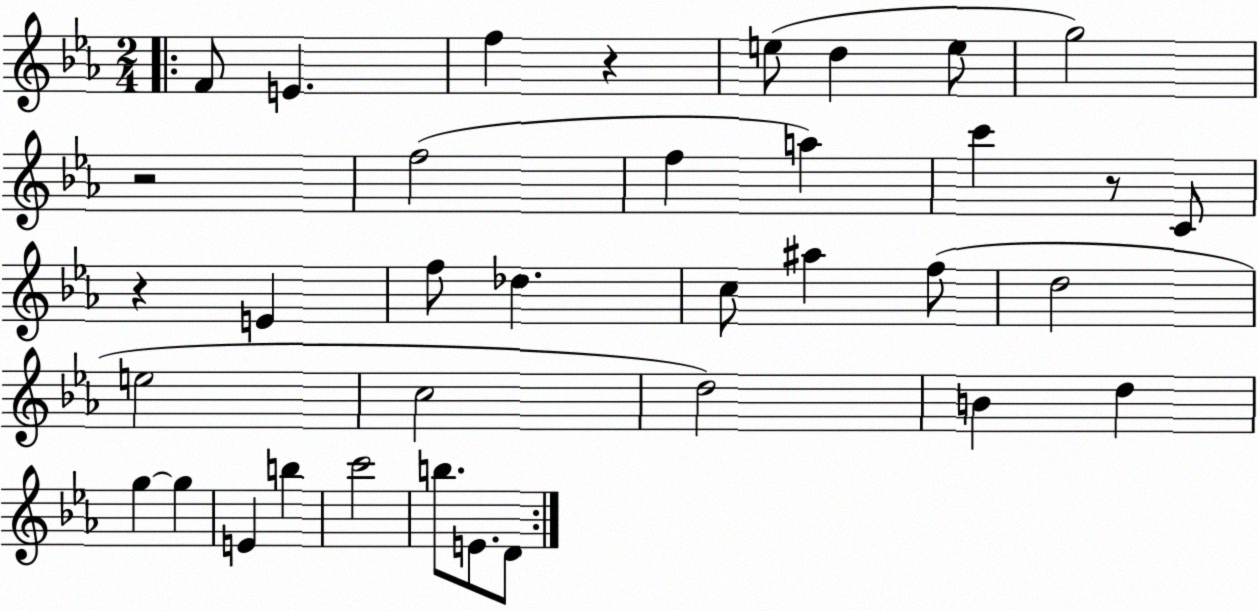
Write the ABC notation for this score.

X:1
T:
M:2/4
L:1/8
K:Eb
|: F =E3 | f2 z2 | (=e d2 =e | g4) |
z4 | (f4 | f2 =a2) | c'2 z C |
z2 =E2 | f _d3 | c ^a2 (f | d4 |
=e4 | c4 | d4) | =B2 d2 |
g2- g2 | =E2 =b2 | c'4 | =b3/2 =E3/2 D :|